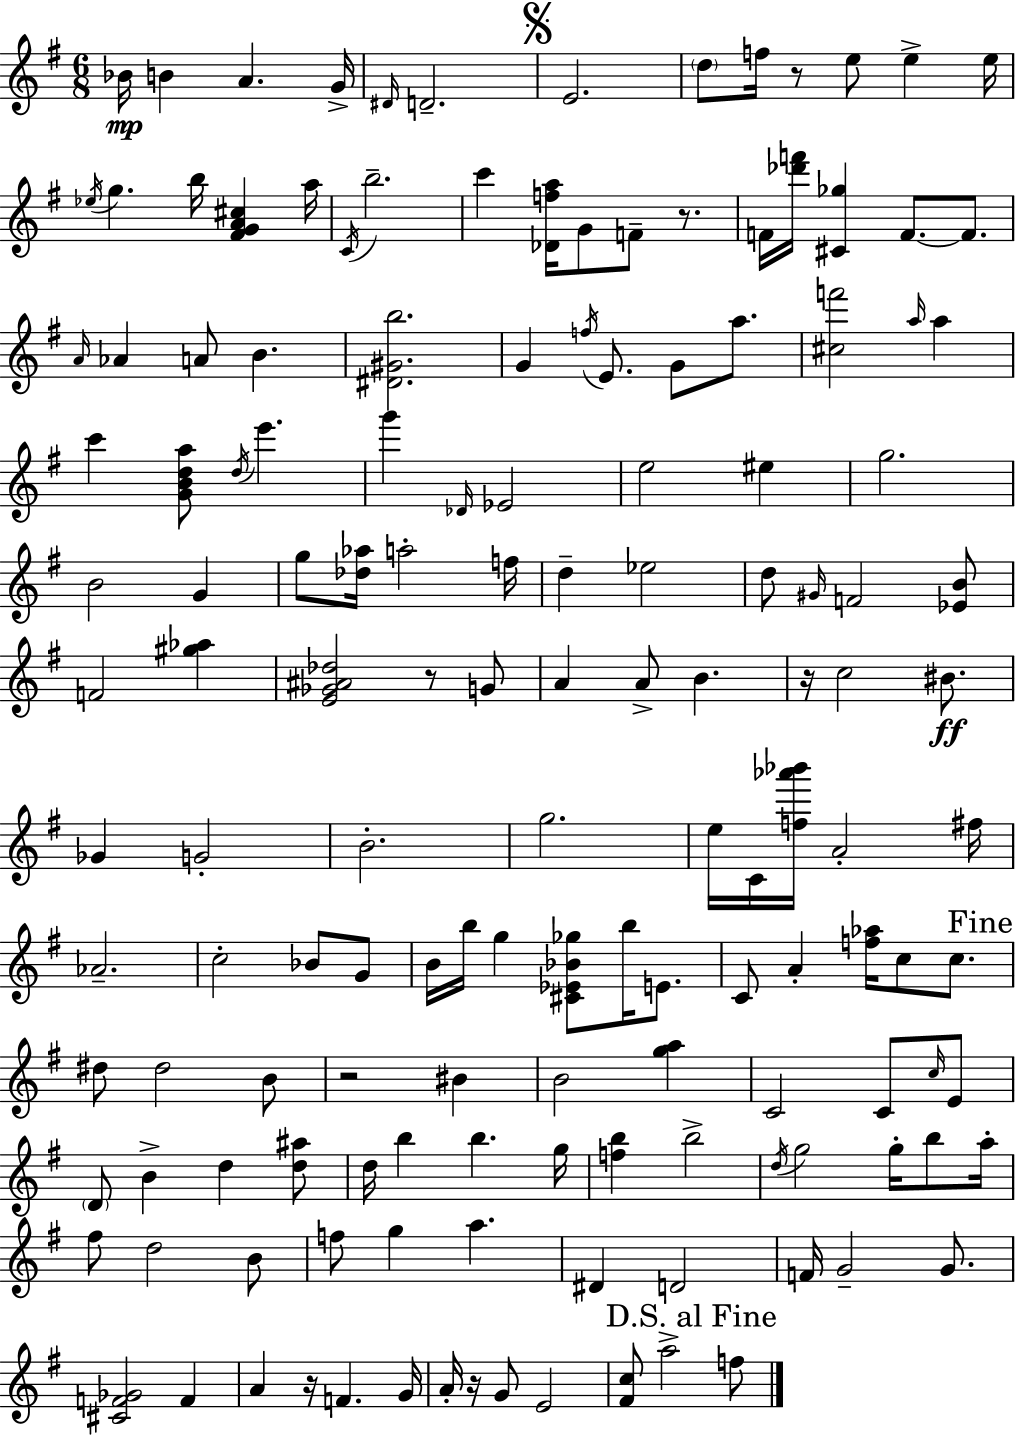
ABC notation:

X:1
T:
M:6/8
L:1/8
K:Em
!mp!_B/2 =B2 A3 !accent!G/2 | {^D/2} !tenuto!=D6 !segno!| E6 | d =f/2 z e !accent!e2 e/2 |
{/_e/2} g3 b/2 [FGA^c]2 a/2 | {/C/2} !tenuto!b6 | c'2 [_D=fa]/2 G !tenuto!=F z3/2 | =F/2 [_d'=f']/2 [^C_g]2 =F3/2- =F3/2 |
{A/2} _A2 =A B3 | [^D^Gb]6 | G2 {/=f/2} E3/2 G a3/2 | [^c=f']4 {a/2} a2 |
c'2 [GBda] {/d/2} e'3 | g'2 {_D/2} _E4 | e4 ^e2 | g6 |
B4 G2 | g [_d_a]/2 .=a4 =f/2 | !tenuto!d2 _e4 | d {^G/2} =F4 [_EB] |
=F4 [^g_a]2 | [E_G^A_d]4 z =G | A2 !accent!A B3 | z/2 c4 !ff!^B3/2 |
_G2 .=G4 | .B6 | g6 | e/2 C/2 [=f_a'_b']/2 .=A4 ^f/2 |
!tenuto!_A6 | .c4 _B G | B/2 b/2 g2 [^C_E_B_g] =b/2 =E3/2 | C .A2 [=f_a]/2 c c3/2 "^Fine"|
^d ^d4 B | z4 ^B2 | B4 [ga]2 | C4 C {c/2} E |
D !accent!B2 d2 [d^a] | d/2 b2 b3 g/2 | [=fb]2 !accent!b4 | {/d/2} g4 .g/2 b .a/2 |
f d4 B | =f g2 a3 | ^D2 =D4 | =F/2 !tenuto!G4 G3/2 |
[^C=F_G]4 =F2 | A2 z/2 =F3 G/2 | .A/2 z/2 G E4 | [Fc] !accent!a4 =f "^D.S. al Fine"|]